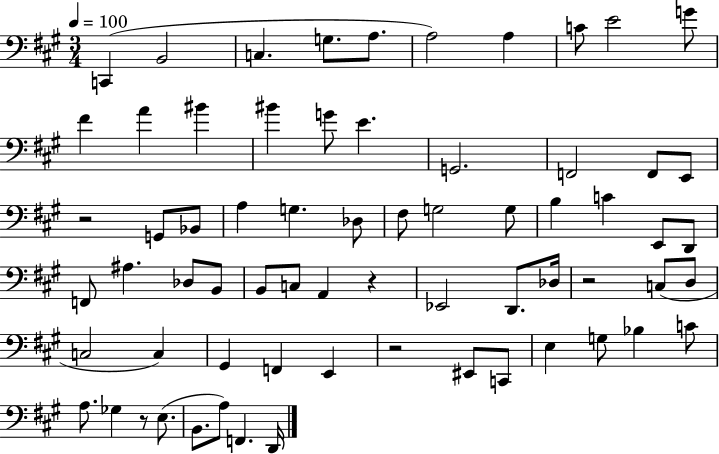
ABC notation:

X:1
T:
M:3/4
L:1/8
Q:1/4=100
K:A clef=bass
(=C,,2 B,,4 | =C,3 =G,3/2 A,3/2 | A,4) A,2 | =C E4 =G |
F2 A2 ^B2 | ^B2 =G E3 | =G,,6 | =F,,4 =F,, E,, |
z4 =G,, _B,, | A,2 =G,3 _D, | F, =G,4 =G, | B,2 =C2 E,, D,, |
=F,, ^A,3 _D, B,, | B,, =C, A,,2 z2 | _E,,4 D,,3/2 _D,/2 | z4 (=C, D, |
=C,4 =C,2) | G,,2 =F,,2 E,,2 | z4 ^E,, =C,, | E,2 =G, _B,2 =C |
A,3/2 _G,2 z (E,3/2 | B,,3/2 A,) =F,,3 D,,/2 |]